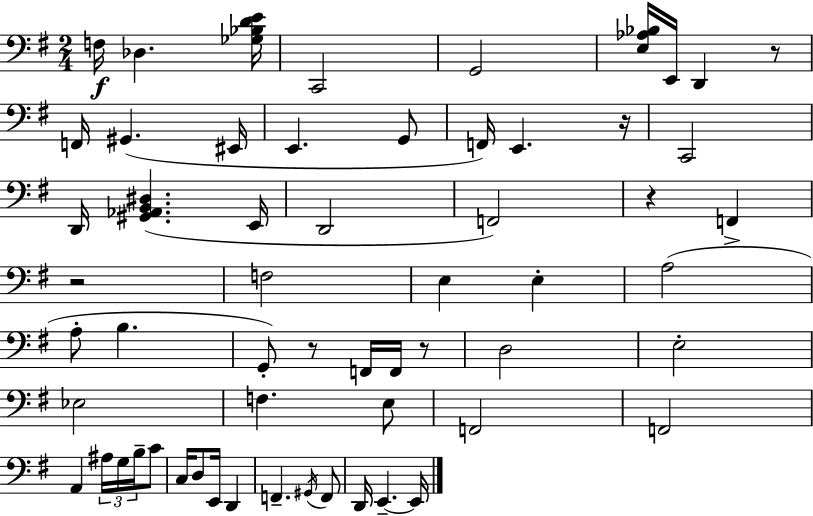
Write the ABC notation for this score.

X:1
T:
M:2/4
L:1/8
K:Em clef=bass
!f!=F,/2 _D,3 [_G,_B,=DE]/2 | C,,4 | G,,4 | [E,_A,_B,]/2 E,,/2 D,,2 z |
=F,,/2 (^G,,3 ^E,,/2 | E,,3 G,, | =F,,/2) E,,3 z/2 | C,,4 |
D,,/2 ([^G,,_A,,B,,^D,]3 E,,/2 | D,,4 | =F,,4) | z2 !accent!=F,,2 |
z4 | =F,4 | E,2 .E,2 | (A,4 |
.A, B,3 | .G,,) z =F,,/2 =F,,/2 z | D,4 | .E,4 |
_E,4 | =F,3 E, | =F,,4 | =F,,4 |
A,,2 (3^A,/2 G,/2 !tenuto!B,/2 C | C,/2 D, E,,/2 D,,2 | !tenuto!=F,,3 {/^G,,/2} =F,, | D,,/2 !tenuto!E,,3- E,,/2 |]